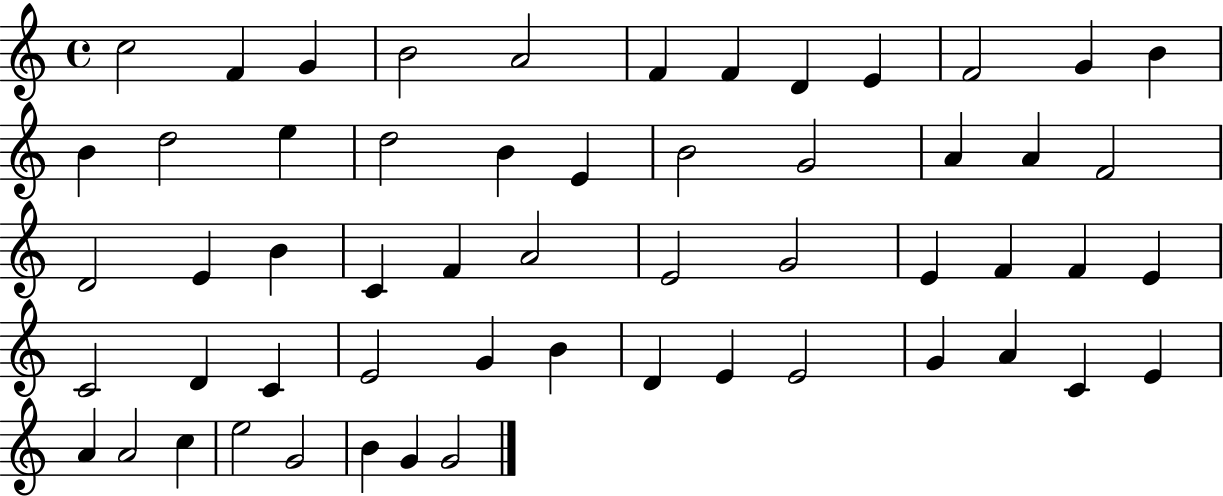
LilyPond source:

{
  \clef treble
  \time 4/4
  \defaultTimeSignature
  \key c \major
  c''2 f'4 g'4 | b'2 a'2 | f'4 f'4 d'4 e'4 | f'2 g'4 b'4 | \break b'4 d''2 e''4 | d''2 b'4 e'4 | b'2 g'2 | a'4 a'4 f'2 | \break d'2 e'4 b'4 | c'4 f'4 a'2 | e'2 g'2 | e'4 f'4 f'4 e'4 | \break c'2 d'4 c'4 | e'2 g'4 b'4 | d'4 e'4 e'2 | g'4 a'4 c'4 e'4 | \break a'4 a'2 c''4 | e''2 g'2 | b'4 g'4 g'2 | \bar "|."
}